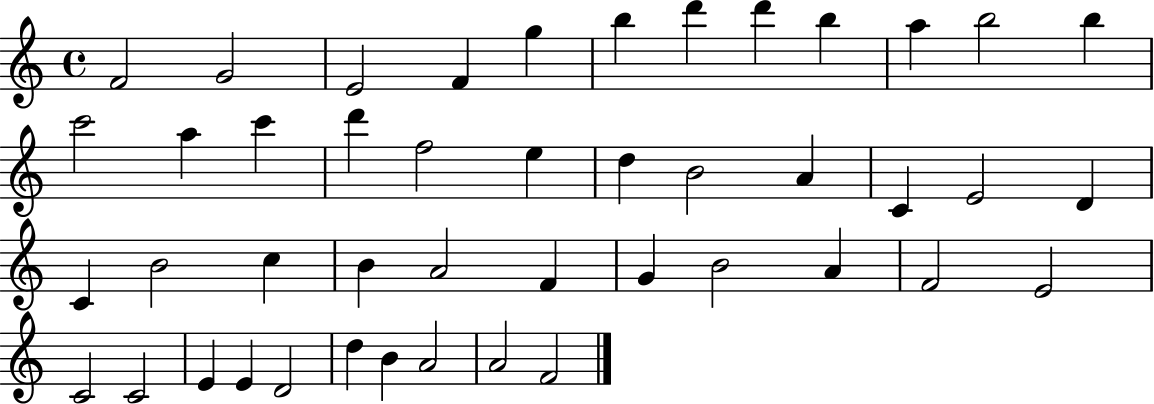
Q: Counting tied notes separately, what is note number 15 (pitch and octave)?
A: C6